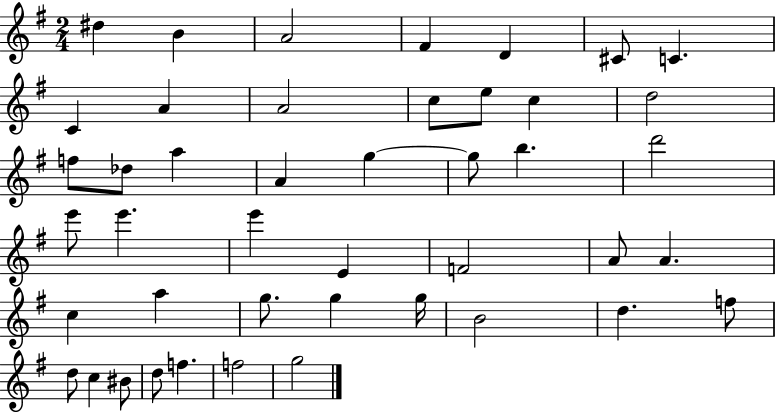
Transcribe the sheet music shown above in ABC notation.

X:1
T:
M:2/4
L:1/8
K:G
^d2 B2 | A4 | F2 D2 | ^C =C3 |
C2 A2 | A4 | c e c2 | d4 |
=f _d a2 | A2 g2- | g b3 | d'4 |
e' e'3 | e'2 E2 | =F4 | A A3 |
c2 a2 | g3/2 g2 g/2 | B4 | d3 =f |
d c2 ^B | d =f3 | =f4 | g4 |]